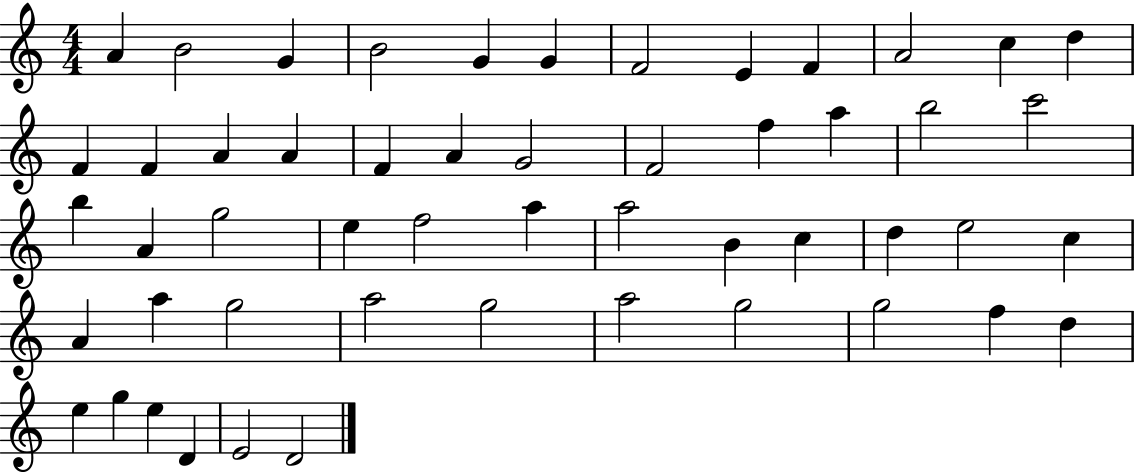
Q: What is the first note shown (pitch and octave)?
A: A4